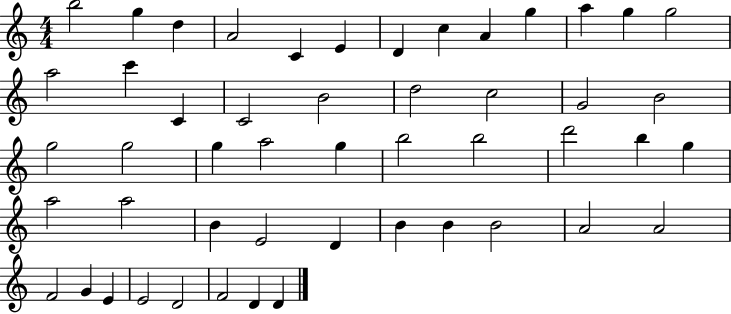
X:1
T:
M:4/4
L:1/8
K:C
b4 g2 d2 | A4 C2 E2 | D2 c2 A2 g2 | a2 g2 g4 |
a4 c'2 C2 | C4 B4 | d4 c4 | G4 B4 |
g4 g4 | g2 a4 g2 | b4 b4 | d'4 b2 g2 |
a4 a4 | B2 E4 D2 | B2 B2 B4 | A4 A4 |
F4 G2 E2 | E4 D4 | F4 D2 D2 |]